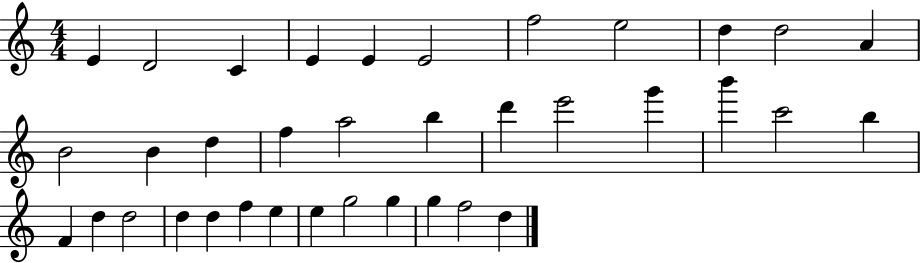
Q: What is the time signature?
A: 4/4